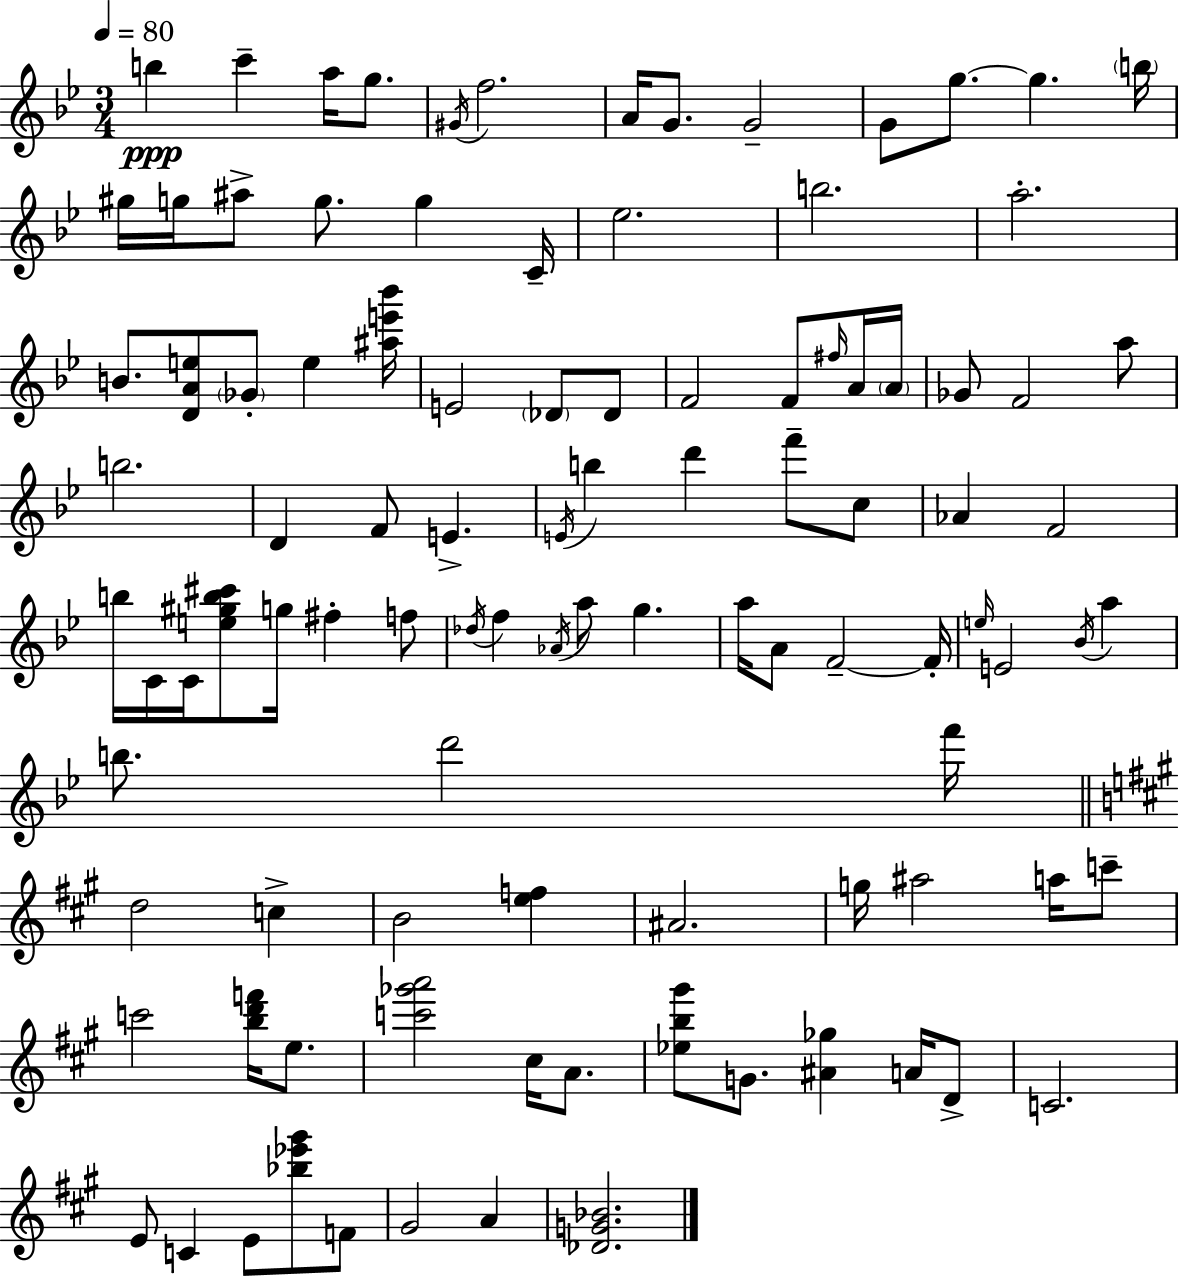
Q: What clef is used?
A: treble